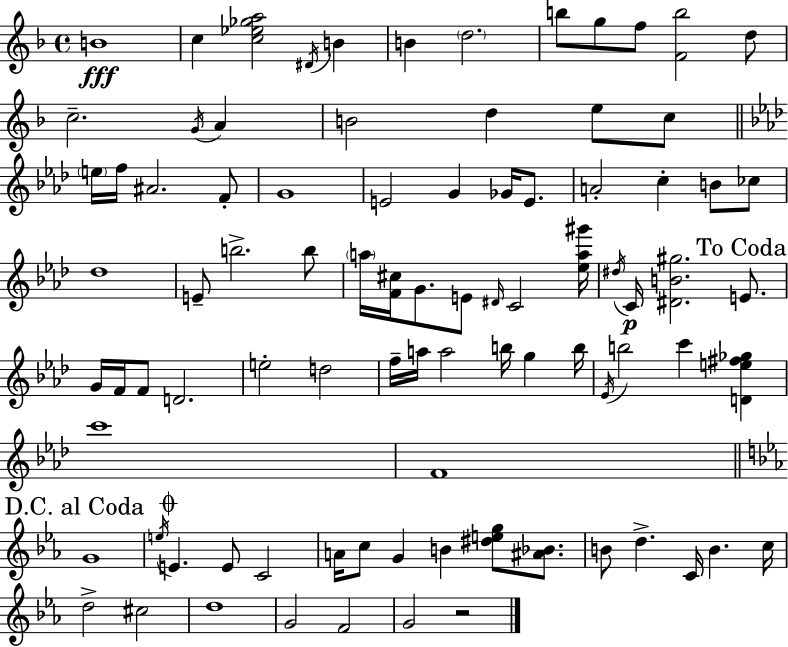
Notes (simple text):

B4/w C5/q [C5,Eb5,Gb5,A5]/h {D#4/s} B4/q B4/q D5/h. B5/e G5/e F5/e [F4,B5]/h D5/e C5/h. {G4/s} A4/q B4/h D5/q E5/e C5/e E5/s F5/s A#4/h. F4/e G4/w E4/h G4/q Gb4/s E4/e. A4/h C5/q B4/e Cb5/e Db5/w E4/e B5/h. B5/e A5/s [F4,C#5]/s G4/e. E4/e {D#4/s} C4/h [Eb5,A5,G#6]/s {D#5/s} C4/s [D#4,B4,G#5]/h. E4/e. G4/s F4/s F4/e D4/h. E5/h D5/h F5/s A5/s A5/h B5/s G5/q B5/s {Eb4/s} B5/h C6/q [D4,E5,F#5,Gb5]/q C6/w F4/w G4/w {E5/s} E4/q. E4/e C4/h A4/s C5/e G4/q B4/q [D#5,E5,G5]/e [A#4,Bb4]/e. B4/e D5/q. C4/s B4/q. C5/s D5/h C#5/h D5/w G4/h F4/h G4/h R/h